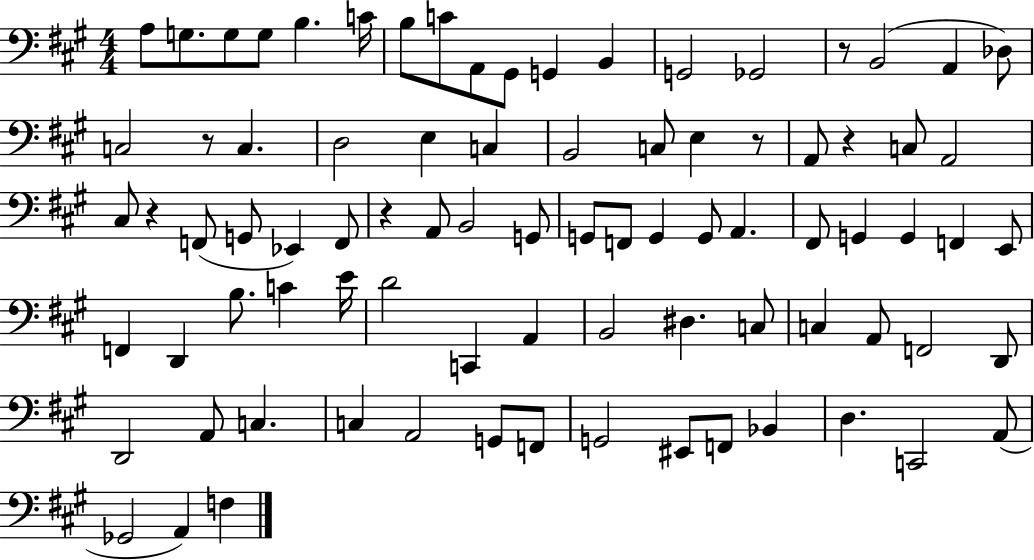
X:1
T:
M:4/4
L:1/8
K:A clef=bass
A, =G,3/2 =G, =G, B,3 =C/2 | B, =C A,, G,, =G,,2 B,,2 | =G,,4 _G,,4 | z (B,,4 A,,2 _D,) |
=C,4 z =C,3 | D,4 E,2 =C,2 | B,,4 =C, E,2 z | A,, z2 =C, A,,4 |
C, z2 (=F,, =G,, _E,,2) =F,, | z2 A,, B,,4 =G,, | =G,, =F,, =G,,2 =G,, A,,3 | F,, =G,,2 =G,,2 =F,,2 E,, |
=F,,2 D,,2 B,3/2 =C2 E/2 | D4 =C,,2 A,,2 | B,,4 ^D,3 =C, | =C,2 A,, =F,,4 D,, |
D,,4 A,, =C,3 | =C,2 A,,4 =G,, =F,, | =G,,4 ^E,, =F,, _B,,2 | D,3 =C,,4 (A,, |
_G,,4 A,,2) =F,2 |]